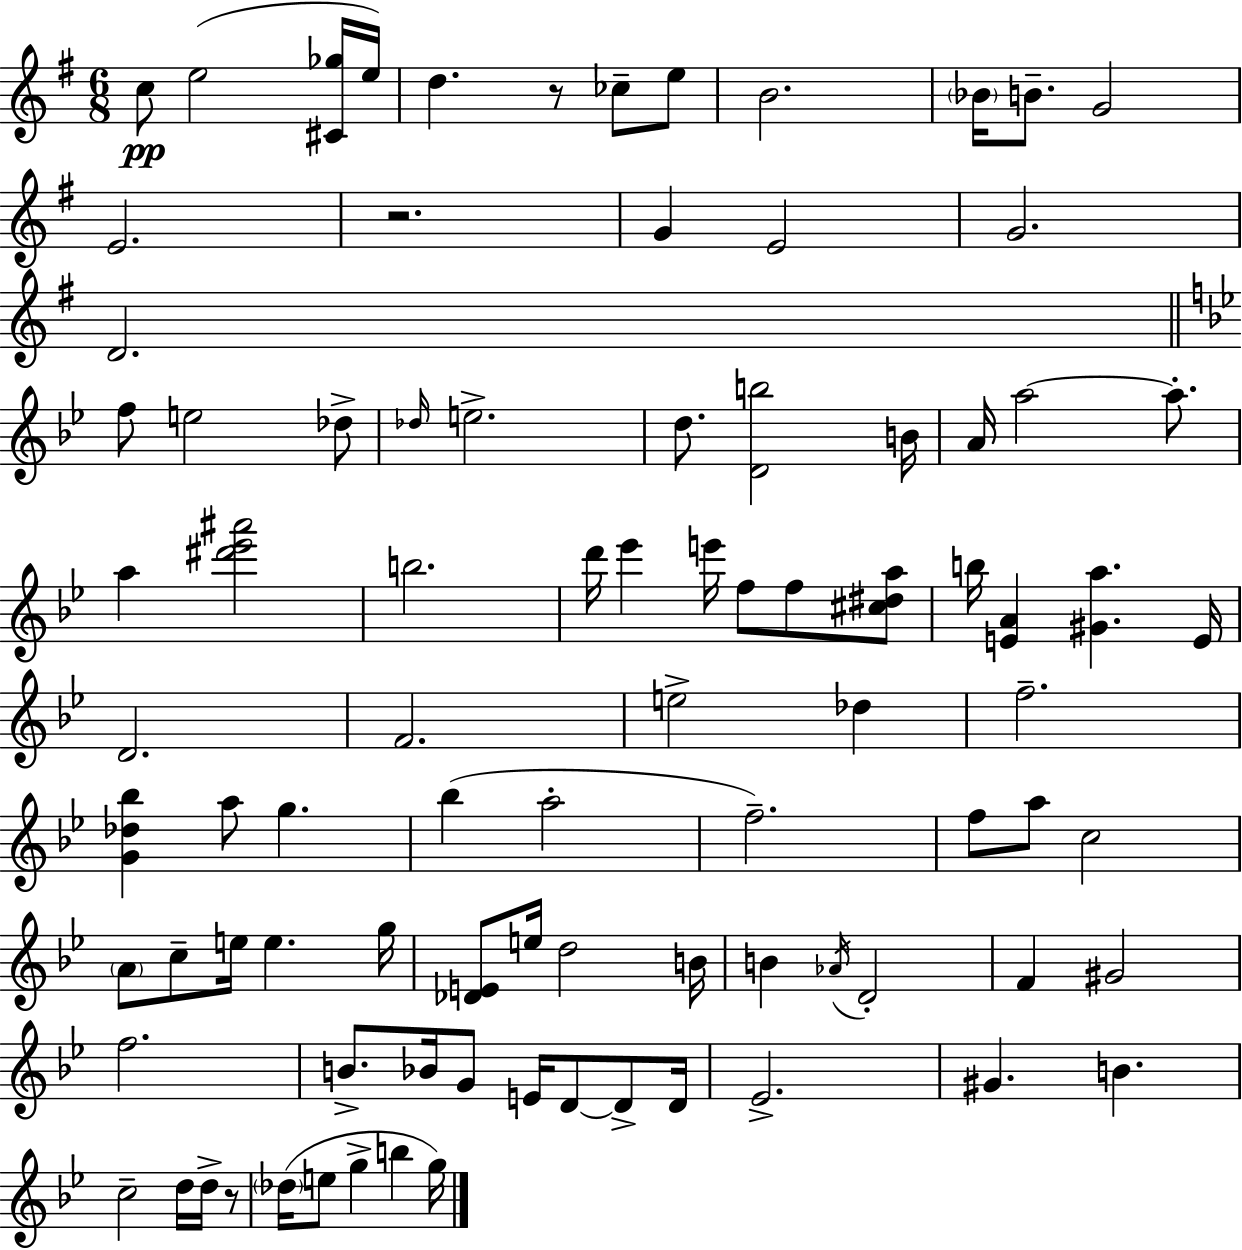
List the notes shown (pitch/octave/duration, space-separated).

C5/e E5/h [C#4,Gb5]/s E5/s D5/q. R/e Cb5/e E5/e B4/h. Bb4/s B4/e. G4/h E4/h. R/h. G4/q E4/h G4/h. D4/h. F5/e E5/h Db5/e {Db5/s} E5/h. D5/e. [D4,B5]/h B4/s A4/s A5/h A5/e. A5/q [D#6,Eb6,A#6]/h B5/h. D6/s Eb6/q E6/s F5/e F5/e [C#5,D#5,A5]/e B5/s [E4,A4]/q [G#4,A5]/q. E4/s D4/h. F4/h. E5/h Db5/q F5/h. [G4,Db5,Bb5]/q A5/e G5/q. Bb5/q A5/h F5/h. F5/e A5/e C5/h A4/e C5/e E5/s E5/q. G5/s [Db4,E4]/e E5/s D5/h B4/s B4/q {Ab4/s} D4/h F4/q G#4/h F5/h. B4/e. Bb4/s G4/e E4/s D4/e D4/e D4/s Eb4/h. G#4/q. B4/q. C5/h D5/s D5/s R/e Db5/s E5/e G5/q B5/q G5/s